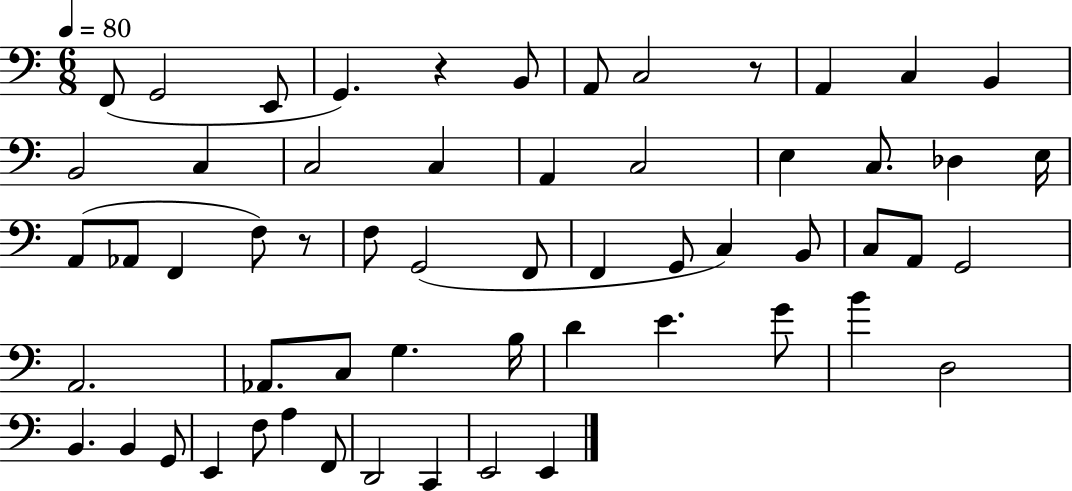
{
  \clef bass
  \numericTimeSignature
  \time 6/8
  \key c \major
  \tempo 4 = 80
  f,8( g,2 e,8 | g,4.) r4 b,8 | a,8 c2 r8 | a,4 c4 b,4 | \break b,2 c4 | c2 c4 | a,4 c2 | e4 c8. des4 e16 | \break a,8( aes,8 f,4 f8) r8 | f8 g,2( f,8 | f,4 g,8 c4) b,8 | c8 a,8 g,2 | \break a,2. | aes,8. c8 g4. b16 | d'4 e'4. g'8 | b'4 d2 | \break b,4. b,4 g,8 | e,4 f8 a4 f,8 | d,2 c,4 | e,2 e,4 | \break \bar "|."
}